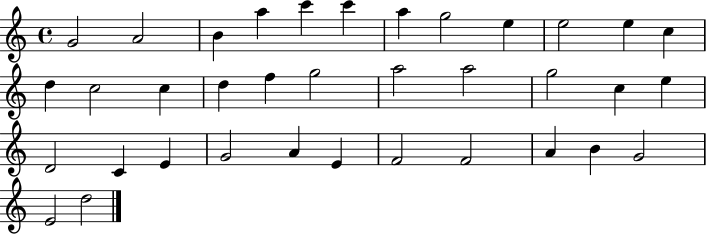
X:1
T:
M:C
L:1/8
K:C
G4 A4 | B2 a2 c'2 c'2 | a2 g4 e2 | e4 e2 c2 |
d2 c4 c2 | d2 f2 g4 | a4 a4 | g4 c2 e2 |
D4 C2 E2 | G4 A2 E2 | F4 F4 | A2 B2 G4 |
E4 d4 |]